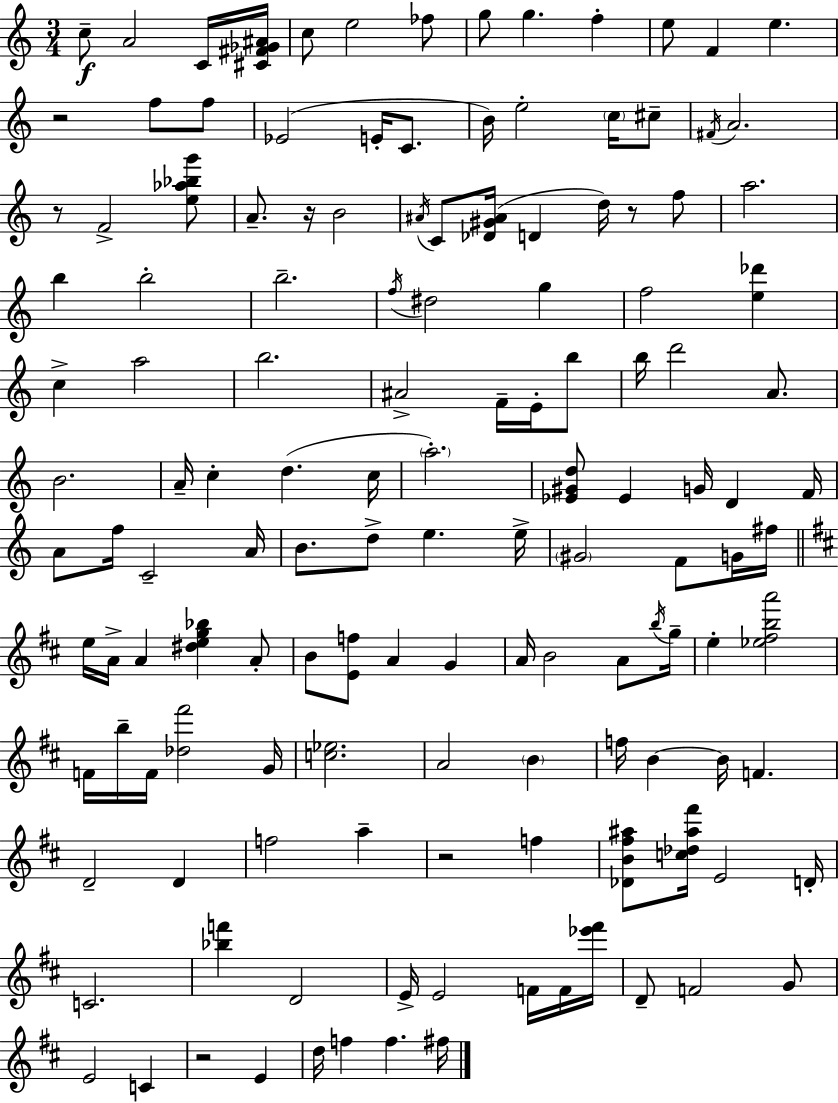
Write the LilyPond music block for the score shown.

{
  \clef treble
  \numericTimeSignature
  \time 3/4
  \key c \major
  c''8--\f a'2 c'16 <cis' fis' ges' ais'>16 | c''8 e''2 fes''8 | g''8 g''4. f''4-. | e''8 f'4 e''4. | \break r2 f''8 f''8 | ees'2( e'16-. c'8. | b'16) e''2-. \parenthesize c''16 cis''8-- | \acciaccatura { fis'16 } a'2. | \break r8 f'2-> <e'' aes'' bes'' g'''>8 | a'8.-- r16 b'2 | \acciaccatura { ais'16 } c'8 <des' gis' ais'>16( d'4 d''16) r8 f''8 | a''2. | \break b''4 b''2-. | b''2.-- | \acciaccatura { f''16 } dis''2 g''4 | f''2 <e'' des'''>4 | \break c''4-> a''2 | b''2. | ais'2-> f'16-- e'16-. b''8 | b''16 d'''2 a'8. | \break b'2. | a'16-- c''4-. d''4.( c''16 | \parenthesize a''2.-.) | <ees' gis' d''>8 ees'4 g'16 d'4 f'16 | \break a'8 f''16 c'2-- a'16 | b'8. d''8-> e''4. e''16-> | \parenthesize gis'2 f'8 g'16 fis''16 | \bar "||" \break \key b \minor e''16 a'16-> a'4 <dis'' e'' g'' bes''>4 a'8-. | b'8 <e' f''>8 a'4 g'4 | a'16 b'2 a'8 \acciaccatura { b''16 } g''16-- | e''4-. <ees'' fis'' b'' a'''>2 | \break f'16 b''16-- f'16 <des'' fis'''>2 g'16 | <c'' ees''>2. | a'2 \parenthesize b'4 | f''16 b'4~ b'16 f'4. | \break d'2-- d'4 | f''2 a''4-- | r2 f''4 | <des' b' fis'' ais''>8 <c'' des'' ais'' fis'''>16 e'2 d'16-. | \break c'2. | <bes'' f'''>4 d'2 | e'16-> e'2 f'16 f'16 <ees''' fis'''>16 | d'8-- f'2 g'8 | \break e'2 c'4 | r2 e'4 | d''16 f''4 f''4. fis''16 | \bar "|."
}